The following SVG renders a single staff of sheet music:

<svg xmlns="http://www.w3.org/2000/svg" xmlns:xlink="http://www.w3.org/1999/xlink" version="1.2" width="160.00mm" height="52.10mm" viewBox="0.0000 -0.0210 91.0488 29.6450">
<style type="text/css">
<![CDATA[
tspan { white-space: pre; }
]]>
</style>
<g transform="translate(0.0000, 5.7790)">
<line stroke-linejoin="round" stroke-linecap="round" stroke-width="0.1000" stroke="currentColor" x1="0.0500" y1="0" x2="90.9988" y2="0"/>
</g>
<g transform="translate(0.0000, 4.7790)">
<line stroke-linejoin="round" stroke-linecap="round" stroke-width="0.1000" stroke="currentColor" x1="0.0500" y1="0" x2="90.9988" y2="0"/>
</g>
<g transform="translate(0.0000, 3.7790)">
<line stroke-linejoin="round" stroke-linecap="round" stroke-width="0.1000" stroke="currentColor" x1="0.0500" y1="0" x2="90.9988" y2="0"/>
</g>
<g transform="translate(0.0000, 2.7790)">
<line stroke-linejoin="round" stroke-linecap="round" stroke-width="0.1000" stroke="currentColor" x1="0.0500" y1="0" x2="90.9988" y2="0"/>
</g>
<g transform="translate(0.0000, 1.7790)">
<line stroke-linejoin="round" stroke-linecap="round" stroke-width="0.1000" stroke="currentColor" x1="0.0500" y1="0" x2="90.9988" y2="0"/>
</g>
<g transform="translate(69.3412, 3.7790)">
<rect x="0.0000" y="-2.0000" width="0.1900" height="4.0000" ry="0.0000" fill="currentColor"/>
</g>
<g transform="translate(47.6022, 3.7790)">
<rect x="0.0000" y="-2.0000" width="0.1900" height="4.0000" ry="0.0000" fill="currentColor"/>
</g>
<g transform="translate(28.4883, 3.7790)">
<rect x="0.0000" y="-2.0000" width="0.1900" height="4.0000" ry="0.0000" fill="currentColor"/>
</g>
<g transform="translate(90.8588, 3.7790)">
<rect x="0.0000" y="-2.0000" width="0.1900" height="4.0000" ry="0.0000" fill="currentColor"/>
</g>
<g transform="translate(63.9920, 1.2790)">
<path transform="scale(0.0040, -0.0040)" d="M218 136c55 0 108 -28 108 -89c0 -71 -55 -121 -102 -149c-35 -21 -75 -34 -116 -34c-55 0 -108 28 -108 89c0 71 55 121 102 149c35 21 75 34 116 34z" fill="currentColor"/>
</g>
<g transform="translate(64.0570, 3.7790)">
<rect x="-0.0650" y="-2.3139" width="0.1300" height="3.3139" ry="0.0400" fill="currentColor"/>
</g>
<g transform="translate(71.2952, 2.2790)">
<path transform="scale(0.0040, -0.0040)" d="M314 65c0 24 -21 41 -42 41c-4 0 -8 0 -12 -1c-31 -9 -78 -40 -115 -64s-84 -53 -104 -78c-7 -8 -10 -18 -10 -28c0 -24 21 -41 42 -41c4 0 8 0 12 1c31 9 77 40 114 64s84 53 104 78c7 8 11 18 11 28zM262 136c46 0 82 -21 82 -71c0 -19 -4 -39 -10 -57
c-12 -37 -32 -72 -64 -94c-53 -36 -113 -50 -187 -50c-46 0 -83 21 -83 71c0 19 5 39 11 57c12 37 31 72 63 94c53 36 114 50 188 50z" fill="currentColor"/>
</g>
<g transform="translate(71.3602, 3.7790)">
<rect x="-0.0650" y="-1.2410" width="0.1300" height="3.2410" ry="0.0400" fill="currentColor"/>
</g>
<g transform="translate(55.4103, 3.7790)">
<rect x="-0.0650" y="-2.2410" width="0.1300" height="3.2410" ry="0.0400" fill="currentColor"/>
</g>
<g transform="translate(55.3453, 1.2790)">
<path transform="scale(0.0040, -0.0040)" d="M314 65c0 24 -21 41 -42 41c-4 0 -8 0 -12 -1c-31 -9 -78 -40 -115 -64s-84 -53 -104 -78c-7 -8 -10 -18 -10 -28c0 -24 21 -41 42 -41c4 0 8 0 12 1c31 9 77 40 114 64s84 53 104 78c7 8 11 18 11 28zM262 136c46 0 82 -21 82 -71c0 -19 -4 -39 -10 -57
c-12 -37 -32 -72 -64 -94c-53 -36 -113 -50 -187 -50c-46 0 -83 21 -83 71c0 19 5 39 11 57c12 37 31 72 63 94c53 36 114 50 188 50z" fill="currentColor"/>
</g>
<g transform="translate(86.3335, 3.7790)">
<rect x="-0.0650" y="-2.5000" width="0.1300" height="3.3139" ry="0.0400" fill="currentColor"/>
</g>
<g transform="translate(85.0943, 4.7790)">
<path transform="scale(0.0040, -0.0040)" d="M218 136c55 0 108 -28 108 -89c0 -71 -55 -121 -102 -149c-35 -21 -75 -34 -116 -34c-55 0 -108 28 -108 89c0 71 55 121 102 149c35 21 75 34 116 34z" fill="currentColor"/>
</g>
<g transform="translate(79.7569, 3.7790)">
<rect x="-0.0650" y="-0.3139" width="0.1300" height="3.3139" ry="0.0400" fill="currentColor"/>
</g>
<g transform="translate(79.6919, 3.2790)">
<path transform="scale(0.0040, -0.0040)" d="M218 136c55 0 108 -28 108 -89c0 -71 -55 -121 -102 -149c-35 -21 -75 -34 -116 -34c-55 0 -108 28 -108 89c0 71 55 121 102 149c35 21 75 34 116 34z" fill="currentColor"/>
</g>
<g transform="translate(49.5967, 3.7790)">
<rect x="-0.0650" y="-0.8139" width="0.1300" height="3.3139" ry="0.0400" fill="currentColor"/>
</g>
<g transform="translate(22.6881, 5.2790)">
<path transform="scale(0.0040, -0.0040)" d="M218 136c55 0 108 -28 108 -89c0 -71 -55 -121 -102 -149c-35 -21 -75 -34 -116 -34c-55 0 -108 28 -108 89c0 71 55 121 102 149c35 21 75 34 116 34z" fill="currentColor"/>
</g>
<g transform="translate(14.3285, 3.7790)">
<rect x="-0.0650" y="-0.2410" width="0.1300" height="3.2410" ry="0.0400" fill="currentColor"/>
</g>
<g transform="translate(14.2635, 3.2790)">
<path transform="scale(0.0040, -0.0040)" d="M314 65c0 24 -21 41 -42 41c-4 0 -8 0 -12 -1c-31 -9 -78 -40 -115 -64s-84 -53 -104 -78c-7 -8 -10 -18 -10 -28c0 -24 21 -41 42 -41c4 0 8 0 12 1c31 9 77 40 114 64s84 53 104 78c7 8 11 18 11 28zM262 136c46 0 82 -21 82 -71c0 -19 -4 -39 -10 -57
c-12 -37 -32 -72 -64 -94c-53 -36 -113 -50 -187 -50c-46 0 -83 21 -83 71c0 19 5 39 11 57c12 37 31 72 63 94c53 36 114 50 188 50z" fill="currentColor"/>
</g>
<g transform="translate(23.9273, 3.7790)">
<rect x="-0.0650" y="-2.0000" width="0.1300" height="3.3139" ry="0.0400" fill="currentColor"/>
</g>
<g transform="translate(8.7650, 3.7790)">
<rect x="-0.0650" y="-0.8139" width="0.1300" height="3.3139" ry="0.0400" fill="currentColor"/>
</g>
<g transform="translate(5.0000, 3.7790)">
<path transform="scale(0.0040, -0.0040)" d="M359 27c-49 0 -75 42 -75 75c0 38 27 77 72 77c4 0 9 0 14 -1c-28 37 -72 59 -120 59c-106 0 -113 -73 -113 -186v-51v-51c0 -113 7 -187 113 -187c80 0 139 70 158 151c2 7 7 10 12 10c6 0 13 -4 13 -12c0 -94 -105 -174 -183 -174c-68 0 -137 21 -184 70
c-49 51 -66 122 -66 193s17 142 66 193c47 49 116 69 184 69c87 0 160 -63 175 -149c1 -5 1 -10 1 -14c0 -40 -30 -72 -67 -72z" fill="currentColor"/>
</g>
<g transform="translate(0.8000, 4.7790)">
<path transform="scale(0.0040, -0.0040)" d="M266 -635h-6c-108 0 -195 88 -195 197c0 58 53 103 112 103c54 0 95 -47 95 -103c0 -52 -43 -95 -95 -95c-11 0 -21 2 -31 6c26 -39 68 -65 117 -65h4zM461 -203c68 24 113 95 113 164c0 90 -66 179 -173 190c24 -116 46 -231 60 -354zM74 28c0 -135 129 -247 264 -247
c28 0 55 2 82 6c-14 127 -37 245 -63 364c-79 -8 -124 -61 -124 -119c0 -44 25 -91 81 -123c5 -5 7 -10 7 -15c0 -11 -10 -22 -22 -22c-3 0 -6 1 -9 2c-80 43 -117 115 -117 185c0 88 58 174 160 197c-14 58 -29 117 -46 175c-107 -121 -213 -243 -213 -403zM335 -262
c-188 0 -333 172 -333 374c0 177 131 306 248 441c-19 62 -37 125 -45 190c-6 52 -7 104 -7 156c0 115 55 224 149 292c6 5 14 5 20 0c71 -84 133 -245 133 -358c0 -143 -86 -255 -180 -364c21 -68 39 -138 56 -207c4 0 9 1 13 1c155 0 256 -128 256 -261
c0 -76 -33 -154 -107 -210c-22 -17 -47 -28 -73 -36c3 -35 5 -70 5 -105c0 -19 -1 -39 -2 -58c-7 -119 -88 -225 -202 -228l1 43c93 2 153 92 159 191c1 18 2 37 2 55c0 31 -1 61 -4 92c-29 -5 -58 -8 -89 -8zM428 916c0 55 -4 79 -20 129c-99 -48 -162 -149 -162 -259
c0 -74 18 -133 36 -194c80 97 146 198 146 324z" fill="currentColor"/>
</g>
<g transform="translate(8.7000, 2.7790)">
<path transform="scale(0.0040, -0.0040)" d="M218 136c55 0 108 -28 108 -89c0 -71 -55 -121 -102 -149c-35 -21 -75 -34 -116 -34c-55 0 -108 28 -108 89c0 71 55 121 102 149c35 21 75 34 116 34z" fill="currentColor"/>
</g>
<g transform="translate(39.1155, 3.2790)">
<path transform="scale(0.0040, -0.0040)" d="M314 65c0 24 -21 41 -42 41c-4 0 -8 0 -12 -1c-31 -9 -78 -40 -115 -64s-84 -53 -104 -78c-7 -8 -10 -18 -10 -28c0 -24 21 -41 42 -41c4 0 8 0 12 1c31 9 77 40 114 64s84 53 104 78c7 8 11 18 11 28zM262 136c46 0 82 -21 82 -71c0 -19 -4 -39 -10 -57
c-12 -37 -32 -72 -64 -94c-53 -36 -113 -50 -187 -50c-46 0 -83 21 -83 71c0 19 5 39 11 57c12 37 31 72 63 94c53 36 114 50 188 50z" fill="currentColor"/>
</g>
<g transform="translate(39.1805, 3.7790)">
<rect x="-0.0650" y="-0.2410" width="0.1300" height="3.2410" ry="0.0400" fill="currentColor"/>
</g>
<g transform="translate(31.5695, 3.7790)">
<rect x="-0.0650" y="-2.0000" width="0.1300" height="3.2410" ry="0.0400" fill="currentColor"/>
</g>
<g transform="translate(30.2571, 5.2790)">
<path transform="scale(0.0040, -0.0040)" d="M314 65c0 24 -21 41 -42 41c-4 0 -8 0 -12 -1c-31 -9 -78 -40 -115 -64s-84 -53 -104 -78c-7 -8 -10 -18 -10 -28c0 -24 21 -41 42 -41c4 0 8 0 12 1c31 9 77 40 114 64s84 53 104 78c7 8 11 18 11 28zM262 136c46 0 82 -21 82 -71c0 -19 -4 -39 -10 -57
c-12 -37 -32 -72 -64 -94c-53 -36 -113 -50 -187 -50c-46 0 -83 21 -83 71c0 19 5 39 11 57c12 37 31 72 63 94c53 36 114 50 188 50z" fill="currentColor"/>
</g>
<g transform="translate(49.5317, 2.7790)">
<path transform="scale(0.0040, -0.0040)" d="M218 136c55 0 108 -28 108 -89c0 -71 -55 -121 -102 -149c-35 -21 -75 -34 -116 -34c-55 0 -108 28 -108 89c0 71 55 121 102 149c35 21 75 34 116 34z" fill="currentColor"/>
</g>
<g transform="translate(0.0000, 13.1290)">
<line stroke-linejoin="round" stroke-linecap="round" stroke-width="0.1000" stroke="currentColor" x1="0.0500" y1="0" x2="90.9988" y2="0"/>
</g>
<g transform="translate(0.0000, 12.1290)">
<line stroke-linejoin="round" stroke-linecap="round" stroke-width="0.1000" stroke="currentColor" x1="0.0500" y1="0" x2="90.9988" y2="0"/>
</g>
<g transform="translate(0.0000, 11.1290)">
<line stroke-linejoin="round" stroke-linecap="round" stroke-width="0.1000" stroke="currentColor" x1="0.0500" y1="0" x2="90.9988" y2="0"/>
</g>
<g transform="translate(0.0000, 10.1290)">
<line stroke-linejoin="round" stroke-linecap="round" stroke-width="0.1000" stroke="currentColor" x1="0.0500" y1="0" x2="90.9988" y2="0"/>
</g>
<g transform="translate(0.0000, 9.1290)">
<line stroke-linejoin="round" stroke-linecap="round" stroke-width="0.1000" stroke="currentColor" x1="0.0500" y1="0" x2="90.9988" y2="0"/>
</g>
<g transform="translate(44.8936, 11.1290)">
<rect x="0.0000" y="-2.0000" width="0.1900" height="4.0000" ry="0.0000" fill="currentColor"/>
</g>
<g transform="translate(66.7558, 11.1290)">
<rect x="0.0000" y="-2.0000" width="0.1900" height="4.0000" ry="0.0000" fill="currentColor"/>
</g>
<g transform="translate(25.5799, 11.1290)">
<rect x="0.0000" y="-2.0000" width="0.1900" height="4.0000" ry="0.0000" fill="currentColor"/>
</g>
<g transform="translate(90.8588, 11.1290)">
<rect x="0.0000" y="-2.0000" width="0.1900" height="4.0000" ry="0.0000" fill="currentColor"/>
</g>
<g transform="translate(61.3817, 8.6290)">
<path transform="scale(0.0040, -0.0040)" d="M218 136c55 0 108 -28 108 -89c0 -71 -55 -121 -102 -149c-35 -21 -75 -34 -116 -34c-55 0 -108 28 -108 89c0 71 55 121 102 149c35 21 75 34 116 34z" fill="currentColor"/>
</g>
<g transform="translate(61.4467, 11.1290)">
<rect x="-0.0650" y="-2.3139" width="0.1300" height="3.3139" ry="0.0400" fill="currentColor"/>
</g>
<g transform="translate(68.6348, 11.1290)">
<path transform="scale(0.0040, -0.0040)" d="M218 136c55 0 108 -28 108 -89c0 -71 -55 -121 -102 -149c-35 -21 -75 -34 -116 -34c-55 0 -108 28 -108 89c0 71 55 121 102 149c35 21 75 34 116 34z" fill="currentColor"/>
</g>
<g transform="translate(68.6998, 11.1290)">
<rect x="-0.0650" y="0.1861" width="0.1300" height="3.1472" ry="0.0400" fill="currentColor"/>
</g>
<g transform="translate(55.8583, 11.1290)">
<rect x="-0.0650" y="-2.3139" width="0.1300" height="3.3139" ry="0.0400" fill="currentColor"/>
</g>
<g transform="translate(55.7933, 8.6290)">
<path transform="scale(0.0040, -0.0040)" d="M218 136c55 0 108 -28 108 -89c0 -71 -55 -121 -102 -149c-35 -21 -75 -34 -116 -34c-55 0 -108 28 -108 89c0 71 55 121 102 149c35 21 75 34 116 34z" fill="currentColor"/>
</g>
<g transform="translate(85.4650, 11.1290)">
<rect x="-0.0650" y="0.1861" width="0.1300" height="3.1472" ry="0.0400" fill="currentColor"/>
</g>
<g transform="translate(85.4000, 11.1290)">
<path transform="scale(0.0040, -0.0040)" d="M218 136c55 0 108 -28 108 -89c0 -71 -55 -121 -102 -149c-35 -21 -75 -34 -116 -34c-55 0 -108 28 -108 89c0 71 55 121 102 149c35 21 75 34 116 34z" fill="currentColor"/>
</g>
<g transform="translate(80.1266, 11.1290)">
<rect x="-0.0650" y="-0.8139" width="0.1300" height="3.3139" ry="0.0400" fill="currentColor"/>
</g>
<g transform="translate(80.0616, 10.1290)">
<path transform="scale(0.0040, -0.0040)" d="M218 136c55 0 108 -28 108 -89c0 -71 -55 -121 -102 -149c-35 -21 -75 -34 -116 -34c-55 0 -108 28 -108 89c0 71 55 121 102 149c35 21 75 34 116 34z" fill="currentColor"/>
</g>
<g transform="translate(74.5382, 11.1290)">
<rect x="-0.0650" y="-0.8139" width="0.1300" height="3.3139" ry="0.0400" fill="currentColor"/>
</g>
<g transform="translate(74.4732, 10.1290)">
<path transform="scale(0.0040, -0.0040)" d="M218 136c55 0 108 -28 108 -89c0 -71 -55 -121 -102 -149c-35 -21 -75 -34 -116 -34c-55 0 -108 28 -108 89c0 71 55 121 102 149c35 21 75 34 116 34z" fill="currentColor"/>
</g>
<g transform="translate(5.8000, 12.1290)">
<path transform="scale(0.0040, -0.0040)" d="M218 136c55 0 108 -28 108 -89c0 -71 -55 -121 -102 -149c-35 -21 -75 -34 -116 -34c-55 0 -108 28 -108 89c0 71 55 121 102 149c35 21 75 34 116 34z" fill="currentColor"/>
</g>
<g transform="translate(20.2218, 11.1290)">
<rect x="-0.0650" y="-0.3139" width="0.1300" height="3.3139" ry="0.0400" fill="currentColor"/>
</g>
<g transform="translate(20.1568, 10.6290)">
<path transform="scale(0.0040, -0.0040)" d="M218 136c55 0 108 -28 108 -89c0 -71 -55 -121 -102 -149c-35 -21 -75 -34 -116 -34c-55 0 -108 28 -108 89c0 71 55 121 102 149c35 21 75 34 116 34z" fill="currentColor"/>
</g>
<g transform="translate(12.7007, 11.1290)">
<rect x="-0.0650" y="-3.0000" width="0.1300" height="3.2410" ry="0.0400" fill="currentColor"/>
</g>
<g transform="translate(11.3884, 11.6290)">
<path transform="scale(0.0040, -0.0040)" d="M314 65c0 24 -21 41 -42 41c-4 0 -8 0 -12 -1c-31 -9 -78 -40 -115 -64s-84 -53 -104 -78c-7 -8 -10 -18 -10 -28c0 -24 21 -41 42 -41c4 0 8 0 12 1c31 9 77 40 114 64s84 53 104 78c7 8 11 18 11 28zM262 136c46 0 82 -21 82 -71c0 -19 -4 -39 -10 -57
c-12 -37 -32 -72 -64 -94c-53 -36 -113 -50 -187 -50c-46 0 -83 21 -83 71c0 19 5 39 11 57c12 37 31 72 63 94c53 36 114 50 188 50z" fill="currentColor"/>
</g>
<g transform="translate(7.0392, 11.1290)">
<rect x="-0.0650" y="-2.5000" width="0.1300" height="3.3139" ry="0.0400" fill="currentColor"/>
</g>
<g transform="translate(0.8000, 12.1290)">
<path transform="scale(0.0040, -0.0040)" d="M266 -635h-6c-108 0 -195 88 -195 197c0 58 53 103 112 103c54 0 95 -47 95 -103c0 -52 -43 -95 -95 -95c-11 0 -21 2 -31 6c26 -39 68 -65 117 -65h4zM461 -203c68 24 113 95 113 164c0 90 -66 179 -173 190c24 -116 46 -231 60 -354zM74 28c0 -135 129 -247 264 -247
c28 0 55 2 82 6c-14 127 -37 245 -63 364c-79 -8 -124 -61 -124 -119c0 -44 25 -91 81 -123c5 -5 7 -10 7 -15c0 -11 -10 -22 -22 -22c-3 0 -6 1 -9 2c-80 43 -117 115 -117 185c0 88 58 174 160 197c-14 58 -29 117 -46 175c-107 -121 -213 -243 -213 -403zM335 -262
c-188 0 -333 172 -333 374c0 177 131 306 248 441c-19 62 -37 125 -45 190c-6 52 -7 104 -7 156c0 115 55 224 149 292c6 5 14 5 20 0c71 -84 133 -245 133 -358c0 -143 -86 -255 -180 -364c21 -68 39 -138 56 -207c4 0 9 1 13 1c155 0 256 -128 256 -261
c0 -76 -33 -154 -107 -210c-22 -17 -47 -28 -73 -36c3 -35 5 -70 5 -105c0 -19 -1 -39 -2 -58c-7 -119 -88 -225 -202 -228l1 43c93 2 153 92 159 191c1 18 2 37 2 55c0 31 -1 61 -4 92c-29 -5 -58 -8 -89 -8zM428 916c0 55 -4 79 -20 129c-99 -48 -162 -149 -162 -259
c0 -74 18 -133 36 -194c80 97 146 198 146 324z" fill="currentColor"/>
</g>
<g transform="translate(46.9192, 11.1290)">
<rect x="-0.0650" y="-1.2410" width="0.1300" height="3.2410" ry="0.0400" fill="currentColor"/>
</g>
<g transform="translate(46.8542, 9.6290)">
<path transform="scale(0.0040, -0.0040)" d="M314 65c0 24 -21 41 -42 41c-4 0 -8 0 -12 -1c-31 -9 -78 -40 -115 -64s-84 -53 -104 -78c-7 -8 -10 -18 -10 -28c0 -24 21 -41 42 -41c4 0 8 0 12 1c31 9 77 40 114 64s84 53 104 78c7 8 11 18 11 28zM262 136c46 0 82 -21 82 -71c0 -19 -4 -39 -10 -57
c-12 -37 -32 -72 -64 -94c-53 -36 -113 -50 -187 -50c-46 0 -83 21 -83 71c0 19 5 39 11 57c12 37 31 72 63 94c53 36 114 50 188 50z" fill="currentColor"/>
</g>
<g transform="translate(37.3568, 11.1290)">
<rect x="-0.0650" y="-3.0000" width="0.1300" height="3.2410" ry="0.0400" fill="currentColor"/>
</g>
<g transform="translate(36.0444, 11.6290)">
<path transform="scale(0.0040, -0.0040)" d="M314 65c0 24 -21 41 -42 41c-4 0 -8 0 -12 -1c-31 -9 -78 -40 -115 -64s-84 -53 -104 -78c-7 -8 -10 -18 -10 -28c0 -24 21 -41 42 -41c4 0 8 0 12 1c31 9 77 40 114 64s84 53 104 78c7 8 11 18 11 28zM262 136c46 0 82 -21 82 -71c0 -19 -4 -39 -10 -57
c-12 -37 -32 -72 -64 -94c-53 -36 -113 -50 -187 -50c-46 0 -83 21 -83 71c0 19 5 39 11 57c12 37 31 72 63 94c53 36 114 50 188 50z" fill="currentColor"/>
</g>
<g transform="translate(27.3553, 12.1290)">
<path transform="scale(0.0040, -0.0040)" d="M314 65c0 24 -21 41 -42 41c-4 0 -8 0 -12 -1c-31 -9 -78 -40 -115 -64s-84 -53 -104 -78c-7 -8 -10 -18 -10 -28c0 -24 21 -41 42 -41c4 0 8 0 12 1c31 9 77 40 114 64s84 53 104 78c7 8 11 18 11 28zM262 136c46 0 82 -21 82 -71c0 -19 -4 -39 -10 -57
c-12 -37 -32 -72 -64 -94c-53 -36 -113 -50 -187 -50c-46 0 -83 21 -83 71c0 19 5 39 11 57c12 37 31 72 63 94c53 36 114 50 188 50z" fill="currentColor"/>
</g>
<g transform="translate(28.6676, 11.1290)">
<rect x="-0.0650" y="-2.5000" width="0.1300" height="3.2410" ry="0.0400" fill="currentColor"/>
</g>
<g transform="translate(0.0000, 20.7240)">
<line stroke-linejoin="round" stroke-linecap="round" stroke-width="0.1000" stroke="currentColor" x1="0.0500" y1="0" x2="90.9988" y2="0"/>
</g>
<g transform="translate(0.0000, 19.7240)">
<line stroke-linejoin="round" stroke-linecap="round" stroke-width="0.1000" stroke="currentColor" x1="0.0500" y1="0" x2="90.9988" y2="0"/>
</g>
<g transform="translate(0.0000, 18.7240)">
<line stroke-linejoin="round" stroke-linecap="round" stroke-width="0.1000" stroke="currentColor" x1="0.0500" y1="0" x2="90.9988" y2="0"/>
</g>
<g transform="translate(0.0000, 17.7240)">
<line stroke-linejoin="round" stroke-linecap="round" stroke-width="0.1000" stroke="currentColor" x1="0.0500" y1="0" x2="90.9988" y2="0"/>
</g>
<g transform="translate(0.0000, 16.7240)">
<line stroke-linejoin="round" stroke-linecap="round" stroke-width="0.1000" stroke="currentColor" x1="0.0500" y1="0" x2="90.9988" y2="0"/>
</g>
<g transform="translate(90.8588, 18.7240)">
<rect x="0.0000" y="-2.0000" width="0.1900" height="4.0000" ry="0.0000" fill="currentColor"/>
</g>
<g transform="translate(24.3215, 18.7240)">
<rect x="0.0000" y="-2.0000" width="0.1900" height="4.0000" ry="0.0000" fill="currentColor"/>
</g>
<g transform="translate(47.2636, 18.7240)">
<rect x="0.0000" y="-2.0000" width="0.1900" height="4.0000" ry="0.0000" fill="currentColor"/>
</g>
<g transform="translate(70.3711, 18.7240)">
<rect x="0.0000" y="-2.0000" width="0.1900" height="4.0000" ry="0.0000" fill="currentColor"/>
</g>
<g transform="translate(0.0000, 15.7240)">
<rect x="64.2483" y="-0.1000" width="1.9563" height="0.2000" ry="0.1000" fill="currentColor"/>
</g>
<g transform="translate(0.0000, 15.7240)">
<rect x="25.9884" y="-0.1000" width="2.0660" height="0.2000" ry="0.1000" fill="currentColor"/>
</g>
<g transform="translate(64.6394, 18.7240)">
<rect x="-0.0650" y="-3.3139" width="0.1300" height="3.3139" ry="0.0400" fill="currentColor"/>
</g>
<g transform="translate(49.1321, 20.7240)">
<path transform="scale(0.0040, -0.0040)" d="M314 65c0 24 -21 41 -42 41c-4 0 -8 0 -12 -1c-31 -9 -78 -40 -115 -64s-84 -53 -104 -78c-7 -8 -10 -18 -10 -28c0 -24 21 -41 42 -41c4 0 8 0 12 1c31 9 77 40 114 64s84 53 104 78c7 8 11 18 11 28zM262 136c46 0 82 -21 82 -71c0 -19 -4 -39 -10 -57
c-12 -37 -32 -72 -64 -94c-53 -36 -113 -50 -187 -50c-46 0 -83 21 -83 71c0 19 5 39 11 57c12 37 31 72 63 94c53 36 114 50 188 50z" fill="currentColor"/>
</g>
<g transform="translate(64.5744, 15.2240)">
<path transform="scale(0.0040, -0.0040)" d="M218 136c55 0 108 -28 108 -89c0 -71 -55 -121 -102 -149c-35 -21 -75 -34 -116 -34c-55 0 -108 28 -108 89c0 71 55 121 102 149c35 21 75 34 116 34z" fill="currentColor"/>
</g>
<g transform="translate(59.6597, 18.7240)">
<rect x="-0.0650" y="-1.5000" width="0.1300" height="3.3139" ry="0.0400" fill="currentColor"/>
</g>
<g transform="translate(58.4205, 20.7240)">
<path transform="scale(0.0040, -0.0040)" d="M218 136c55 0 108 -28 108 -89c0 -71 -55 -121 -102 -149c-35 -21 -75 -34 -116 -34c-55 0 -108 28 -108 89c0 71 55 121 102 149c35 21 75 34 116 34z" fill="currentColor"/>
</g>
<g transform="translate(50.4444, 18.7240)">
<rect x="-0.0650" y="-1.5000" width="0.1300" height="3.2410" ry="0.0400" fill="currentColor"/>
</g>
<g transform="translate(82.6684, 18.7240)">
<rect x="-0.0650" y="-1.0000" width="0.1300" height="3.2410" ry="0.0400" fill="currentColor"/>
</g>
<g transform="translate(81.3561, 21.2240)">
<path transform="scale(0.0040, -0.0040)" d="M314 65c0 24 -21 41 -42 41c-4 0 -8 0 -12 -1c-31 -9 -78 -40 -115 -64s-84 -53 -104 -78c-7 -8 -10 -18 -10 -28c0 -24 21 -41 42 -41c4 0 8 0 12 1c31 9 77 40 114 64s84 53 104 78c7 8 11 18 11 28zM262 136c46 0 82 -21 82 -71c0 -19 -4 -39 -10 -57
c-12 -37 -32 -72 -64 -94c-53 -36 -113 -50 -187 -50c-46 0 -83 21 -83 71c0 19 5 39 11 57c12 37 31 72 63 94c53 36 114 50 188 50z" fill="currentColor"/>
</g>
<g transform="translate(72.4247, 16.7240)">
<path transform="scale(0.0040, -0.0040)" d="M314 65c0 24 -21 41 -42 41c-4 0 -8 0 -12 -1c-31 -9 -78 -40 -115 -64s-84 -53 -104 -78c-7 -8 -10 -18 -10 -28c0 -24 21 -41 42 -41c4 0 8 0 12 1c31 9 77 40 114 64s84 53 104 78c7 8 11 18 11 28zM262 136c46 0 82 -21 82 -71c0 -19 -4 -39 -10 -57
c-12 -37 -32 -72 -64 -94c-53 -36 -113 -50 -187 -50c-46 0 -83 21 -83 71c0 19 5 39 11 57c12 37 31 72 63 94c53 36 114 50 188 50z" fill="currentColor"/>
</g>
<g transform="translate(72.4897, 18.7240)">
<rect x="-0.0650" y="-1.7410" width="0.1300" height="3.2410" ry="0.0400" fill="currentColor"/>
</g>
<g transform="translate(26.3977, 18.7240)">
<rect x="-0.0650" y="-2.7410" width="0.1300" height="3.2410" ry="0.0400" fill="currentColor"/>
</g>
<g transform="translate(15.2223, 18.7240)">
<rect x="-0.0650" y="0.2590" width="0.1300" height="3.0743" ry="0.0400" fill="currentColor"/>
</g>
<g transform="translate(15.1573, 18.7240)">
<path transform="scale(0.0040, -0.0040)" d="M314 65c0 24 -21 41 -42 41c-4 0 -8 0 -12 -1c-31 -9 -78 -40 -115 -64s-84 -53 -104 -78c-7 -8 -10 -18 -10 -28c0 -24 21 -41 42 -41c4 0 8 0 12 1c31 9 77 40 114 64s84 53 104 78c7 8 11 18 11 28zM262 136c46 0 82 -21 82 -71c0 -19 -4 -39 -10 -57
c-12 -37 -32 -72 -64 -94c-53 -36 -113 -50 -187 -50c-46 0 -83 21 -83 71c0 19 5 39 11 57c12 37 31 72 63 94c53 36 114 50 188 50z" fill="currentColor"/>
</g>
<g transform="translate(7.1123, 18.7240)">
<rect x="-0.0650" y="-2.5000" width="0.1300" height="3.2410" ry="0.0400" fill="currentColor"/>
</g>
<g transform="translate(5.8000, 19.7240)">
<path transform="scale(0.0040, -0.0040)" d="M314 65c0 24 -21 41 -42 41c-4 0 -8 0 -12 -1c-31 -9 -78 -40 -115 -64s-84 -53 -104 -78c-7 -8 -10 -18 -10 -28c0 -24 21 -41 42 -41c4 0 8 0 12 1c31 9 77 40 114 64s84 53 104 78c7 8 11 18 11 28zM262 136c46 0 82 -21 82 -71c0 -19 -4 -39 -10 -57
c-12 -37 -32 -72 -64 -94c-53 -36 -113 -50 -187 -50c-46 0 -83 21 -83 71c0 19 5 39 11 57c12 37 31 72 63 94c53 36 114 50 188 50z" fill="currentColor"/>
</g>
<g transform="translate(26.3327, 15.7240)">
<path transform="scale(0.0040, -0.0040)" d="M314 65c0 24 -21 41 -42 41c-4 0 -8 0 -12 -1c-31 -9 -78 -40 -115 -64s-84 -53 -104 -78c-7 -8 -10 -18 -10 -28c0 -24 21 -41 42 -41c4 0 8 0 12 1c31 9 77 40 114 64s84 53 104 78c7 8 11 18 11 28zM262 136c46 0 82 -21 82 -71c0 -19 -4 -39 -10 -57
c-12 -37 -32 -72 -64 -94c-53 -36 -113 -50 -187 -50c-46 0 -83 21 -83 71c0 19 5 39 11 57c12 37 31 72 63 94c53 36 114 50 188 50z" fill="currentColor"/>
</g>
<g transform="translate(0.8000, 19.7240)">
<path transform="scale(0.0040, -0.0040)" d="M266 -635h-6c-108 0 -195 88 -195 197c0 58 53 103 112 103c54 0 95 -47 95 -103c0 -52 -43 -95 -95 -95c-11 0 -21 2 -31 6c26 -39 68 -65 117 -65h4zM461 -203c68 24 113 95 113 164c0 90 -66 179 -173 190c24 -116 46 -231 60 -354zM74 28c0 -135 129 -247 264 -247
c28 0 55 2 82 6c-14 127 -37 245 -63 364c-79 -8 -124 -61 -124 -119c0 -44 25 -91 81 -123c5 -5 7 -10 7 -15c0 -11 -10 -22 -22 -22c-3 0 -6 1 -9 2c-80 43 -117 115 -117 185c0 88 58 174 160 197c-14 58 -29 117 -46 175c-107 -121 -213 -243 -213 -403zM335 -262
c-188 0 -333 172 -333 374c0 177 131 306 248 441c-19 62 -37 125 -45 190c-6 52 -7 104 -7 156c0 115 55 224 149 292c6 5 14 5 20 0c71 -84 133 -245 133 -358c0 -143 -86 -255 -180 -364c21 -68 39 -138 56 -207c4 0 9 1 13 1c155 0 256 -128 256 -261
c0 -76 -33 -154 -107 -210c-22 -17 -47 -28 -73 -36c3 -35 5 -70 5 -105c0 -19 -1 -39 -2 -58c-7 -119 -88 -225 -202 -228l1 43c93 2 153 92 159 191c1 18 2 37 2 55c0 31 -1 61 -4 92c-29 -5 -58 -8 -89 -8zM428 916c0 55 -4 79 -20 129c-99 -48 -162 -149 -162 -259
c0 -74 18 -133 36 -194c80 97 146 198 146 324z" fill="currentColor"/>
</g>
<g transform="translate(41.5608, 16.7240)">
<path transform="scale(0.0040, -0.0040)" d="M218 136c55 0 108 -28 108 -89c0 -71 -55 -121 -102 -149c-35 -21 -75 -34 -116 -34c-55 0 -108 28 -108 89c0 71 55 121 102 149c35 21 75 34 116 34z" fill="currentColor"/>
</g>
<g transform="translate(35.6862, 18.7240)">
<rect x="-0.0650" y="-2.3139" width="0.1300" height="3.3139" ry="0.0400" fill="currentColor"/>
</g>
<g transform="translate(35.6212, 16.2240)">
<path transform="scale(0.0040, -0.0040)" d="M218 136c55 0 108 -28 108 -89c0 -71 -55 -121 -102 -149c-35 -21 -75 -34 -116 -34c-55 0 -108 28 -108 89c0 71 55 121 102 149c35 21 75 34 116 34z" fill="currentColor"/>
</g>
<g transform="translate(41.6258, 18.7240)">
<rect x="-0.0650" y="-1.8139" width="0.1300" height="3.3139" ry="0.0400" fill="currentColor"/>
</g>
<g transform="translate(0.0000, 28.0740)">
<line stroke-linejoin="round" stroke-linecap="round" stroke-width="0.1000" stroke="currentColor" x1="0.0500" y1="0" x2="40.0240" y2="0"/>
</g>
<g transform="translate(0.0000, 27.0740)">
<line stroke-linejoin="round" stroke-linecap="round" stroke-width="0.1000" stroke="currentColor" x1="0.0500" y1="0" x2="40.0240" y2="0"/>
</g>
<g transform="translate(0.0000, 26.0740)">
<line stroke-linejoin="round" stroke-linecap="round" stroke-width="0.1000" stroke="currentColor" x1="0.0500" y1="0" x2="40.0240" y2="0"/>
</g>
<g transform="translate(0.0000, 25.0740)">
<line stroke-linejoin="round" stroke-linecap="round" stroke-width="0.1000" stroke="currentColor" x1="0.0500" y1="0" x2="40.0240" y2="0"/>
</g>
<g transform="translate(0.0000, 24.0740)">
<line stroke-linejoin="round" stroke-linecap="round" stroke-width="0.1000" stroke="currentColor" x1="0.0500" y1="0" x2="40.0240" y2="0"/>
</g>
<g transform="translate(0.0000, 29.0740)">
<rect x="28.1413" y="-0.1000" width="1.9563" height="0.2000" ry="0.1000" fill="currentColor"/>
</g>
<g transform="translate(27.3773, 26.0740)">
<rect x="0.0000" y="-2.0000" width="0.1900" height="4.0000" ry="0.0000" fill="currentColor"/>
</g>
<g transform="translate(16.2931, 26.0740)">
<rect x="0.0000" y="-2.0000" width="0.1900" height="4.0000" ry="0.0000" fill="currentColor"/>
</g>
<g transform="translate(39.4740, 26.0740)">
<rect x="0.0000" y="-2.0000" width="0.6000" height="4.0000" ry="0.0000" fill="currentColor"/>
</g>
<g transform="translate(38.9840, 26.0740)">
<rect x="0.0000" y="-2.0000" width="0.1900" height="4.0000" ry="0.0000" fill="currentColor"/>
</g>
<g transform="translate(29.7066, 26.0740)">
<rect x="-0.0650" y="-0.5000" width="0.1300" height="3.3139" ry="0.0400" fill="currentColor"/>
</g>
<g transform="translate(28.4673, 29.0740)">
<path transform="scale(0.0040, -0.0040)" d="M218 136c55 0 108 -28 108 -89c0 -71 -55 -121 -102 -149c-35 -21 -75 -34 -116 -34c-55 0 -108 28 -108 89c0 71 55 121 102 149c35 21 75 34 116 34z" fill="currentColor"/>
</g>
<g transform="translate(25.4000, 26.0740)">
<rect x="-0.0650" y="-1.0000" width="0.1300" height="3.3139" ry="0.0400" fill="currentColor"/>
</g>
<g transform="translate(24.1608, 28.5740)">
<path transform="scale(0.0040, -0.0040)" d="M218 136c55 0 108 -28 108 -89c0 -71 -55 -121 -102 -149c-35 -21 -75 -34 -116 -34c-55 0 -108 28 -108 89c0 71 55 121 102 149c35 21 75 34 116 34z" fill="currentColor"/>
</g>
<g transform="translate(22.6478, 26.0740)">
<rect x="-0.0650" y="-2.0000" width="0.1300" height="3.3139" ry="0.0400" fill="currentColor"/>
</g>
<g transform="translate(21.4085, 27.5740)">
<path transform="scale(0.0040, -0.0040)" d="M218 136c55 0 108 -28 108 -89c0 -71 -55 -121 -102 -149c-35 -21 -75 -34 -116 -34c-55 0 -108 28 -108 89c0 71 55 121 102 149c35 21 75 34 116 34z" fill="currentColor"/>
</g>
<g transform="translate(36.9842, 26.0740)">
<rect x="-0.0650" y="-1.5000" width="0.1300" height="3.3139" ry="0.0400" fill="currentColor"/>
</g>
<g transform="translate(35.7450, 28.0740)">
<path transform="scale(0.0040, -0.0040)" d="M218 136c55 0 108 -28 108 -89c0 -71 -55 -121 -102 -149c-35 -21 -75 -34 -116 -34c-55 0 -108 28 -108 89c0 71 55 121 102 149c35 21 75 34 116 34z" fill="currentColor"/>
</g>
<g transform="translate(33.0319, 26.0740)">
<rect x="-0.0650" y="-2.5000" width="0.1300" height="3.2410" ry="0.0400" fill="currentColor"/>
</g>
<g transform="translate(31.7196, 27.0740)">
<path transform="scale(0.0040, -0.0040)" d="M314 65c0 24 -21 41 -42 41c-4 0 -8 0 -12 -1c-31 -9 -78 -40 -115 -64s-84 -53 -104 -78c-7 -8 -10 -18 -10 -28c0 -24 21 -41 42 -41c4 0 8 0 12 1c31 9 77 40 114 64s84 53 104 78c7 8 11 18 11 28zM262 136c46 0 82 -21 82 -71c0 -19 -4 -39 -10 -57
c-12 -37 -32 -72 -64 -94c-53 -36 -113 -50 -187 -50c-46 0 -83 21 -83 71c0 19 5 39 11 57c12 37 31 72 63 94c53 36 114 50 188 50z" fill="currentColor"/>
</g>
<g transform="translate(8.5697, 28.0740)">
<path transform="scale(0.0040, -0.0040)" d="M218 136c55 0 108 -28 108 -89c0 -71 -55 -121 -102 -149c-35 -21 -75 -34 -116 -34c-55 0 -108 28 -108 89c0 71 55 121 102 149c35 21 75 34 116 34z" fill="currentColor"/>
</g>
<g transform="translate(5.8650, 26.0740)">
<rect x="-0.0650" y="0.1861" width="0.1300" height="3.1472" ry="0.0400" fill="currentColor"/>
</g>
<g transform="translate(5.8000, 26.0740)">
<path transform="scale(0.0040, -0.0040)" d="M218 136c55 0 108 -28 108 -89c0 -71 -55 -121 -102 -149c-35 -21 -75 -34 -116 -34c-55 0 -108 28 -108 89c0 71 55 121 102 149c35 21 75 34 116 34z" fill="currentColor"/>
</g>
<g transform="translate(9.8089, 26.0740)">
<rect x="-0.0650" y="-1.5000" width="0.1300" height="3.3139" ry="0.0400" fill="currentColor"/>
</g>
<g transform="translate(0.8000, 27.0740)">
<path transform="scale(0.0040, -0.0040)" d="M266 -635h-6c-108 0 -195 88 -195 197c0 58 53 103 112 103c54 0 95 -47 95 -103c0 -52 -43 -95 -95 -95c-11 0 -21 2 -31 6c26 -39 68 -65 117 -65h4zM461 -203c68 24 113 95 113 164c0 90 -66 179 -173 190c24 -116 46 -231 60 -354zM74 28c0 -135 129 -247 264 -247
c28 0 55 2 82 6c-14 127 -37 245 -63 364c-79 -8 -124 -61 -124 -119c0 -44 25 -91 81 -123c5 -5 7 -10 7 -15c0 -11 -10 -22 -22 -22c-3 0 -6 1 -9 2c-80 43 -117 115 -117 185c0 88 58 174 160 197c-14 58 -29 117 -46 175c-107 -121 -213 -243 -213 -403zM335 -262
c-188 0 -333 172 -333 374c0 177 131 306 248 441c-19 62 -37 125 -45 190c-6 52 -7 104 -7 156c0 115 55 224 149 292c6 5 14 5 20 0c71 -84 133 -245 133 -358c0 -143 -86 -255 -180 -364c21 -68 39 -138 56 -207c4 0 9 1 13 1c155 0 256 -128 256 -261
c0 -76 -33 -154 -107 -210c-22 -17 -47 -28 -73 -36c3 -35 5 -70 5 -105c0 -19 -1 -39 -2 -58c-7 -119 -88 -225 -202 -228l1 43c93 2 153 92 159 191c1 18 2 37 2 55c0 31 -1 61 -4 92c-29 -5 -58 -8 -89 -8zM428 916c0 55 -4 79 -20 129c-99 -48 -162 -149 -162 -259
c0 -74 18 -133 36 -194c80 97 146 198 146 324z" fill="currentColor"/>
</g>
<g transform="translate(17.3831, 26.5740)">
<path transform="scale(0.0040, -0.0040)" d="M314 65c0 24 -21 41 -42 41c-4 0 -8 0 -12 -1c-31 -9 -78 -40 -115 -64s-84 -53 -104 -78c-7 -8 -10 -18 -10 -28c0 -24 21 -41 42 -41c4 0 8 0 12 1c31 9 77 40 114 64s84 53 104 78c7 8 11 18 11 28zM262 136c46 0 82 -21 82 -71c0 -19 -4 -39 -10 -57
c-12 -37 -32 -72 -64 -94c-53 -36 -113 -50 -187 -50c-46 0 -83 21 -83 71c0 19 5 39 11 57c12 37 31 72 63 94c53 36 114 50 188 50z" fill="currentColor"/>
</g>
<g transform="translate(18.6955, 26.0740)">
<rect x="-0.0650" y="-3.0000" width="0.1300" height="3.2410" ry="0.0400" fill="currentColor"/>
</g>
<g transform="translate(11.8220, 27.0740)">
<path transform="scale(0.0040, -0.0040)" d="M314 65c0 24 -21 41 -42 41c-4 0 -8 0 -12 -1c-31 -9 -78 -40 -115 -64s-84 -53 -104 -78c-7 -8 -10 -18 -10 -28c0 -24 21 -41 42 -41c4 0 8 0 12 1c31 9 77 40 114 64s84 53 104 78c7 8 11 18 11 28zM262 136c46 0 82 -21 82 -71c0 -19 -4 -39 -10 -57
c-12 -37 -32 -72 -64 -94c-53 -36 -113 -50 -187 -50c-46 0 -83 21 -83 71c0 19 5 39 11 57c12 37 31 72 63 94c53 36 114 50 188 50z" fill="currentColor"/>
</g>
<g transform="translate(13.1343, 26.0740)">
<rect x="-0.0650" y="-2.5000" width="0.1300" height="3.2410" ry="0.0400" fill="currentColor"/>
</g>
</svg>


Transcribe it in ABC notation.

X:1
T:
M:C
L:1/8
K:C
d2 c4 F2 | F4 c4 | d2 g4 g2 | e4 c2 G2 |
G2 A4 c2 | G4 A4 | e4 g2 g2 | B2 d2 d2 B2 |
G4 B4 | a4 g2 f2 | E4 E2 b2 | f4 D4 |
B2 E2 G4 | A4 F2 D2 | C2 G4 E2 |]